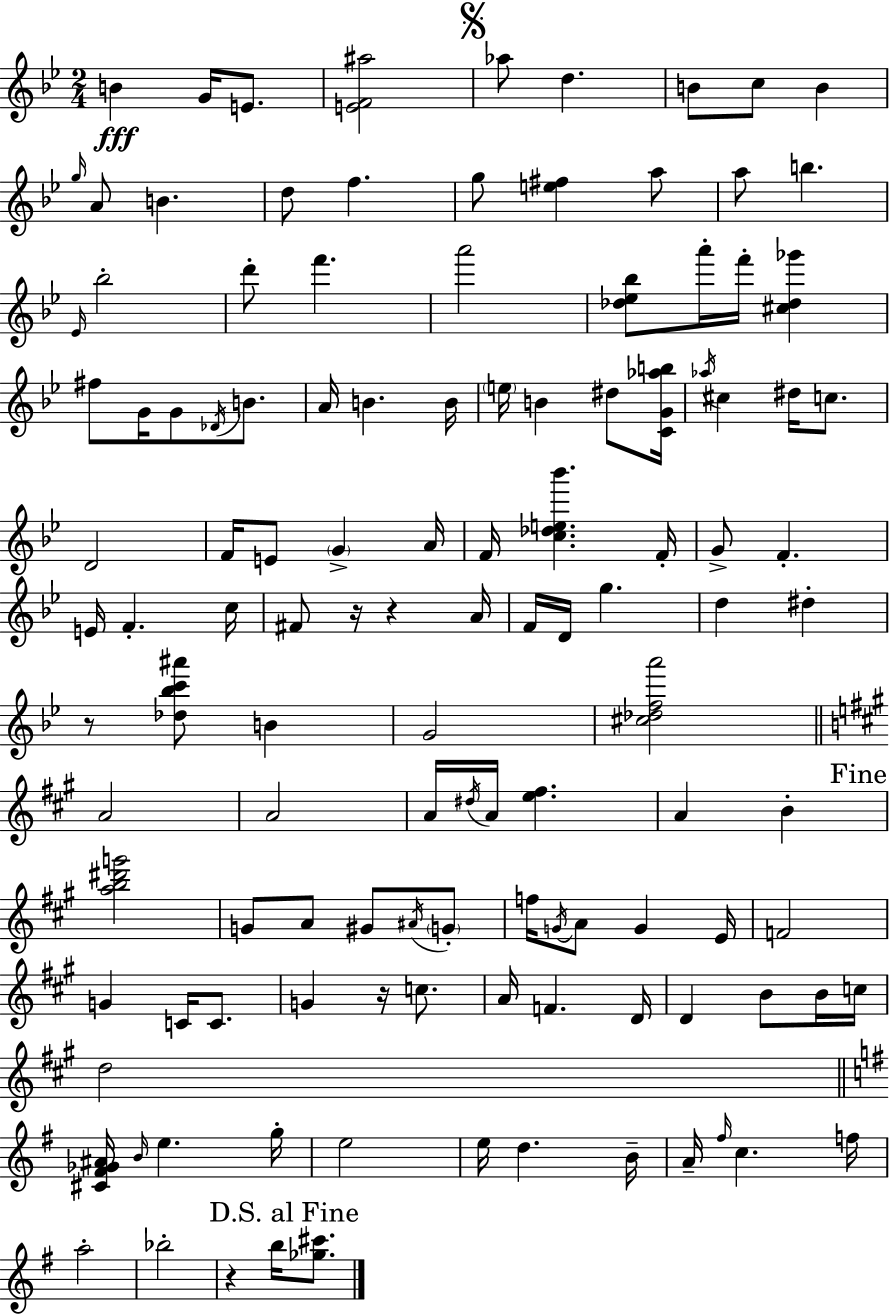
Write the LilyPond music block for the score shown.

{
  \clef treble
  \numericTimeSignature
  \time 2/4
  \key bes \major
  b'4\fff g'16 e'8. | <e' f' ais''>2 | \mark \markup { \musicglyph "scripts.segno" } aes''8 d''4. | b'8 c''8 b'4 | \break \grace { g''16 } a'8 b'4. | d''8 f''4. | g''8 <e'' fis''>4 a''8 | a''8 b''4. | \break \grace { ees'16 } bes''2-. | d'''8-. f'''4. | a'''2 | <des'' ees'' bes''>8 a'''16-. f'''16-. <cis'' des'' ges'''>4 | \break fis''8 g'16 g'8 \acciaccatura { des'16 } b'8. | a'16 b'4. b'16 | \parenthesize e''16 b'4 dis''8 <c' g' aes'' b''>16 | \acciaccatura { aes''16 } cis''4 dis''16 c''8. | \break d'2 | f'16 e'8 \parenthesize g'4-> a'16 | f'16 <c'' des'' e'' bes'''>4. f'16-. | g'8-> f'4.-. | \break e'16 f'4.-. c''16 | fis'8 r16 r4 a'16 | f'16 d'16 g''4. | d''4 dis''4-. | \break r8 <des'' bes'' c''' ais'''>8 b'4 | g'2 | <cis'' des'' f'' a'''>2 | \bar "||" \break \key a \major a'2 | a'2 | a'16 \acciaccatura { dis''16 } a'16 <e'' fis''>4. | a'4 b'4-. | \break \once \override Score.RehearsalMark.break-visibility = #begin-of-line-invisible \once \override Score.RehearsalMark.self-alignment-X = #RIGHT \mark "Fine" <a'' b'' dis''' g'''>2 | g'8 a'8 gis'8 \acciaccatura { ais'16 } \parenthesize g'8-. | f''16 \acciaccatura { g'16 } a'8 g'4 e'16 | f'2 | \break g'4 c'16 c'8. | g'4 r16 c''8. | a'16 f'4. d'16 | d'4 b'8 b'16 c''16 | \break d''2 | \bar "||" \break \key g \major <cis' fis' ges' ais'>16 \grace { b'16 } e''4. g''16-. | e''2 | e''16 d''4. b'16-- | a'16-- \grace { fis''16 } c''4. f''16 | \break a''2-. | bes''2-. | r4 b''16 <ges'' cis'''>8. | \once \override Score.RehearsalMark.break-visibility = #begin-of-line-invisible \once \override Score.RehearsalMark.self-alignment-X = #RIGHT \mark "D.S. al Fine" \bar "|."
}